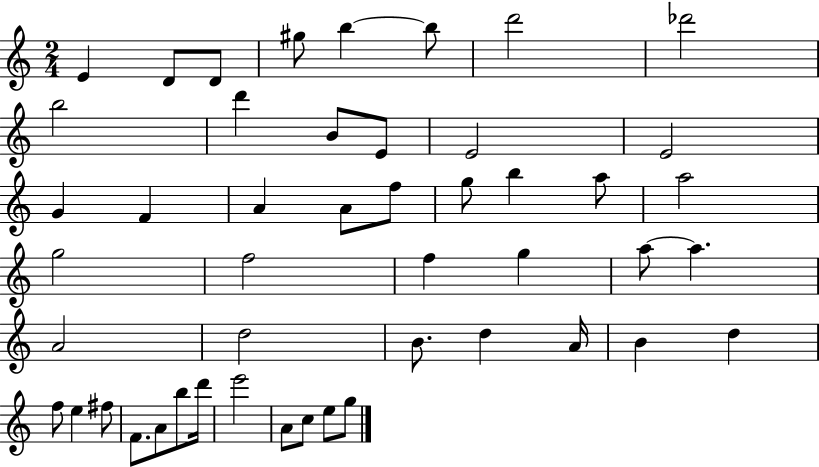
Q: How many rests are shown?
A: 0